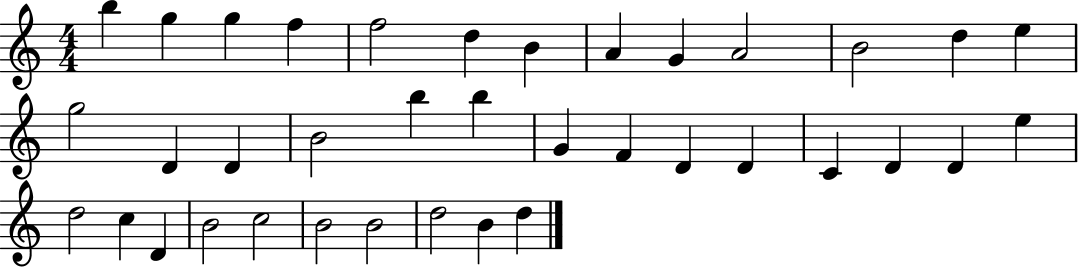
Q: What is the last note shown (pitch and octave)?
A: D5